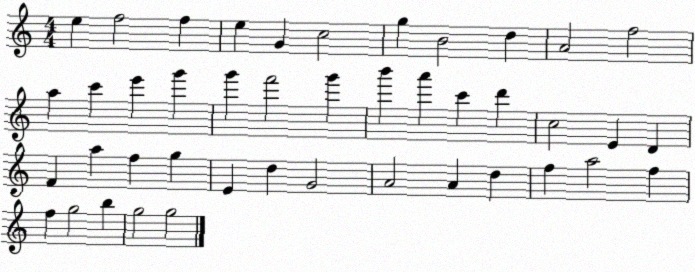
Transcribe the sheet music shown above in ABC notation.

X:1
T:
M:4/4
L:1/8
K:C
e2 f4 f2 | e2 G2 c4 | g2 B4 d2 | A4 f4 |
a2 c'2 e'2 g'2 | g'2 f'4 g'2 | b'2 a'2 c'2 d'2 | c4 E2 D2 |
F2 a2 f2 g2 | E2 d2 G4 | A4 A2 d2 | f2 a4 f2 |
f2 g4 b2 | g4 g4 |]